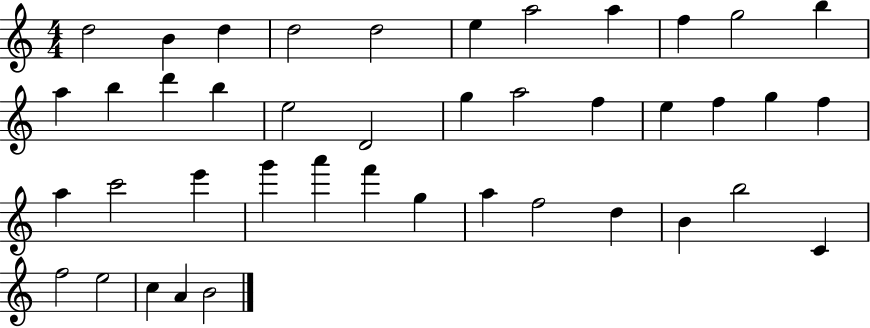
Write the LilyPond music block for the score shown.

{
  \clef treble
  \numericTimeSignature
  \time 4/4
  \key c \major
  d''2 b'4 d''4 | d''2 d''2 | e''4 a''2 a''4 | f''4 g''2 b''4 | \break a''4 b''4 d'''4 b''4 | e''2 d'2 | g''4 a''2 f''4 | e''4 f''4 g''4 f''4 | \break a''4 c'''2 e'''4 | g'''4 a'''4 f'''4 g''4 | a''4 f''2 d''4 | b'4 b''2 c'4 | \break f''2 e''2 | c''4 a'4 b'2 | \bar "|."
}